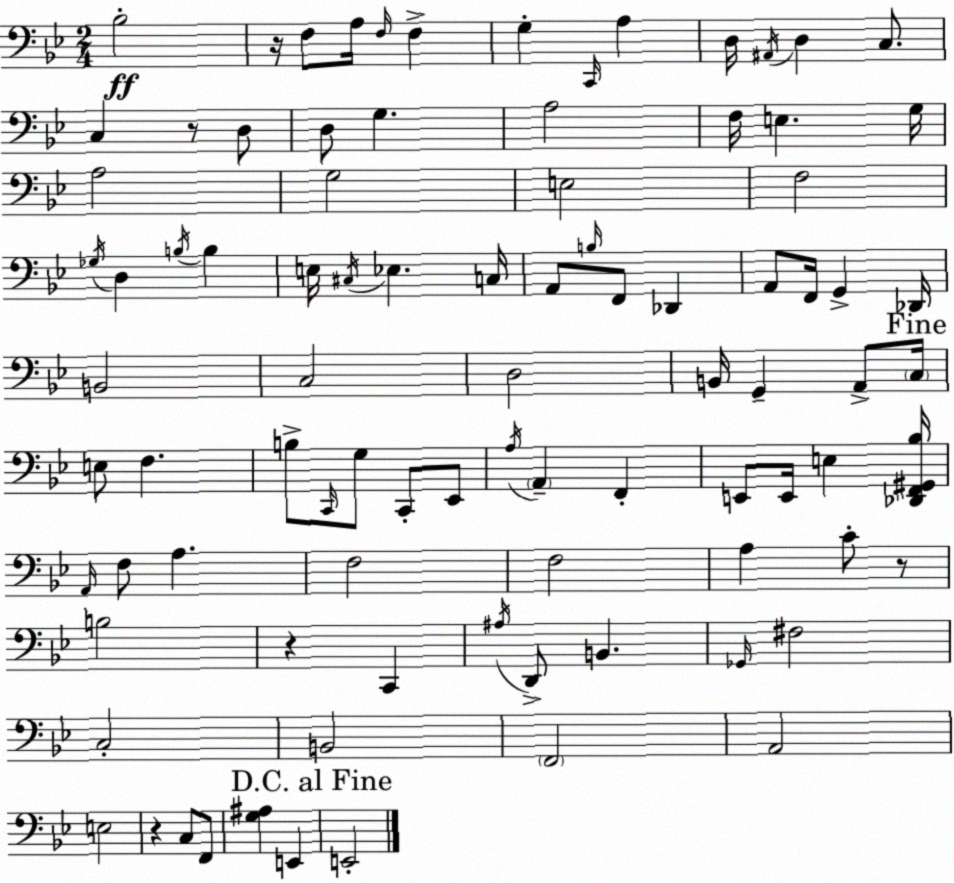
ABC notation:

X:1
T:
M:2/4
L:1/8
K:Gm clef=bass
!ff!.B,4 | z/2 F, A,/2 {F,/2} !accent!F,2 | .G,2 {C,,/2} A,2 | D,/2 {/^A,,/2} D,2 C,3/2 |
C,2 z D, | D, G,3 | A,4 | F,/2 =E,3 G,/2 |
A,4 | G,4 | =E,4 | F,4 |
{/_G,/2} D,2 {/=B,/2} =B,2 | =E,/2 {/^C,/2} _E,3 =C,/2 | A,, {=B,/2} F,, _D,,2 | A,, F,,/2 !accent!G,,2 _D,,/2 |
=B,,4 | C,4 | D,4 | =B,,/2 !tenuto!G,,2 !accent!A,, C,/2 "^Fine"|
=E, F,3 | !accent!=B, {C,,/2} G, .C,, E,, | {/A,/2} !tenuto!A,,2 .F,,2 | =E,, =E,,/2 =E,2 [_D,,F,,^G,,B,]/2 |
{A,,/2} F, A,3 | F,4 | F,4 | A,2 .C z |
=B,4 | z2 C,,2 | {/^A,/2} !accent!D,, =B,,3 | {_G,,/2} ^F,4 |
.C,4 | =B,,4 | F,,4 | A,,4 |
=E,4 | z2 C, F,, | [G,^A,]2 =E,,2 | .=E,,4 "^D.C. al Fine"|]